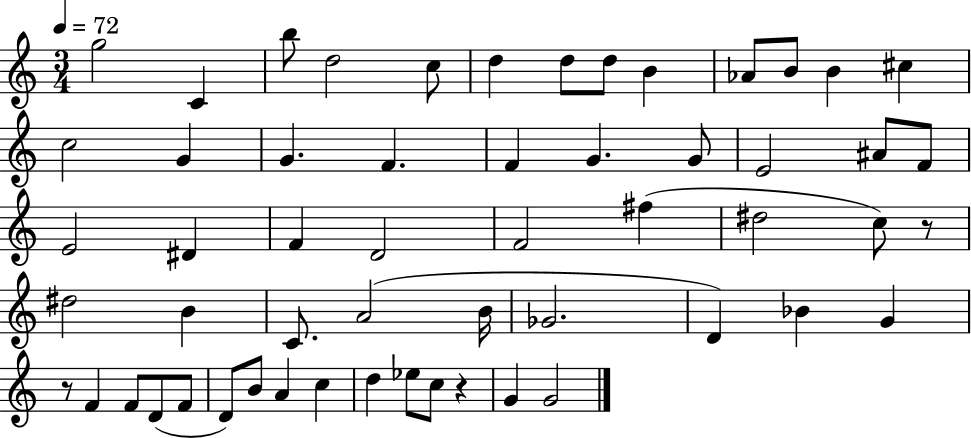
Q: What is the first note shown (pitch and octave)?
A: G5